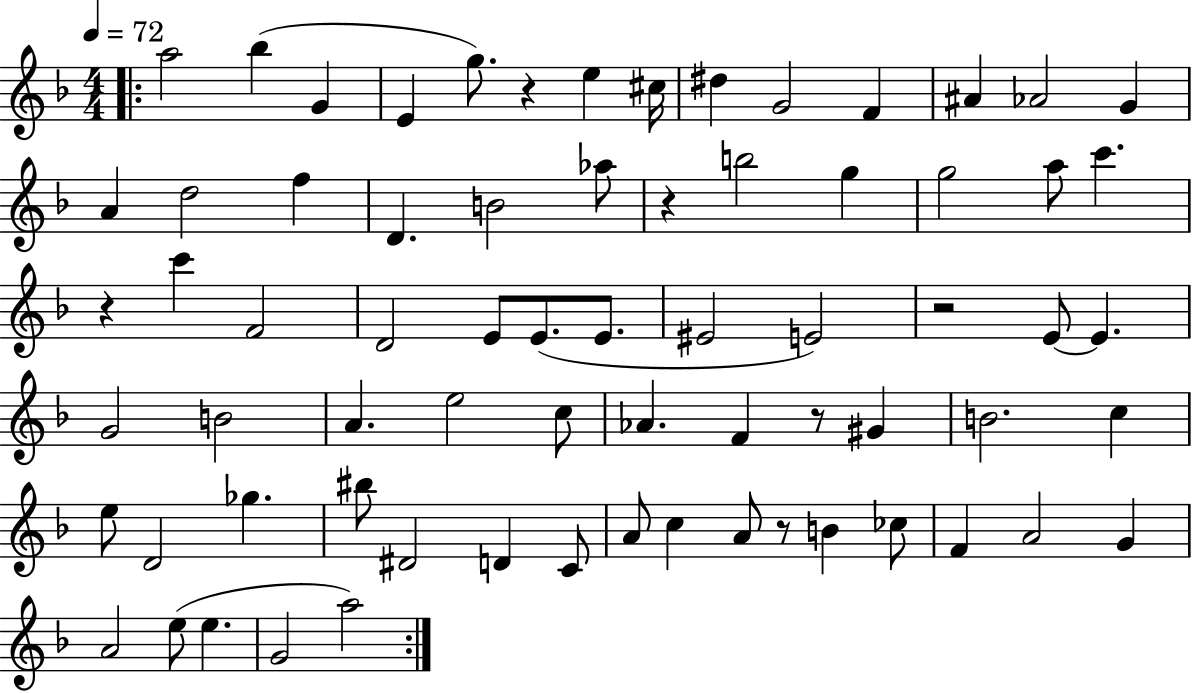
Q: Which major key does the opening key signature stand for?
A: F major